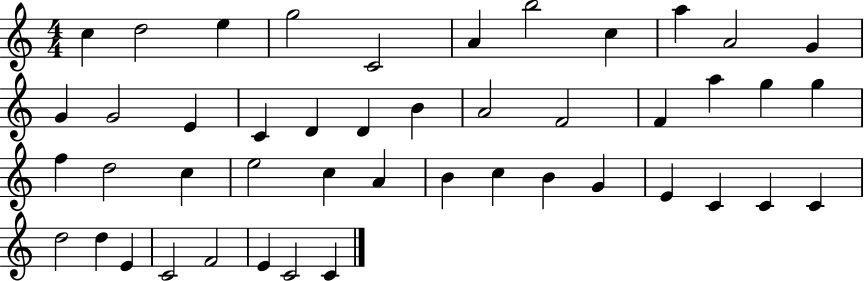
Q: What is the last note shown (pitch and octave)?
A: C4